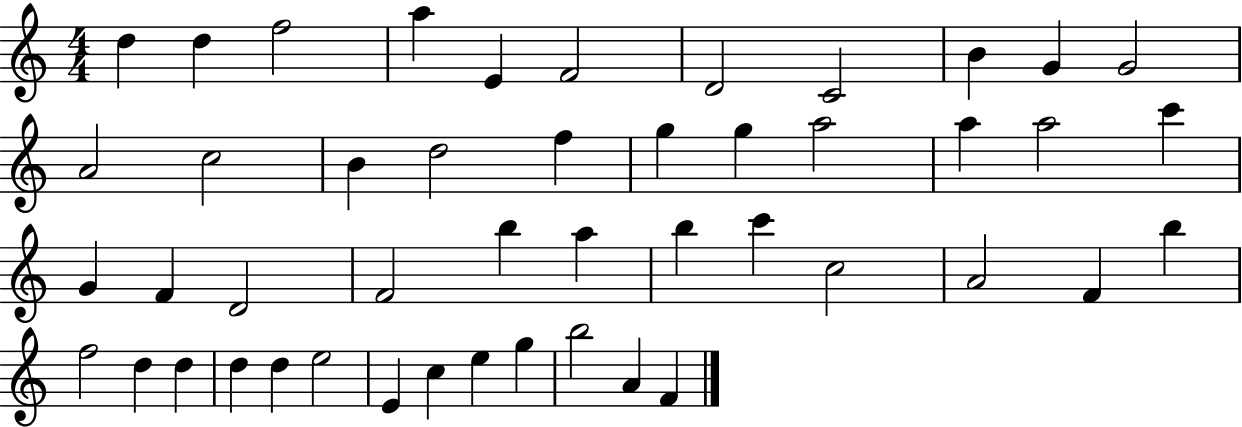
X:1
T:
M:4/4
L:1/8
K:C
d2 d2 f4 | a2 E2 F4 | D4 C4 | B2 G2 G4 |
A4 c4 | B2 d4 f2 | g2 g2 a4 | a2 a4 c'2 |
G2 F2 D4 | F4 b2 a2 | b2 c'2 c4 | A4 F2 b2 |
f4 d2 d2 | d2 d2 e4 | E2 c2 e2 g2 | b4 A2 F2 |]